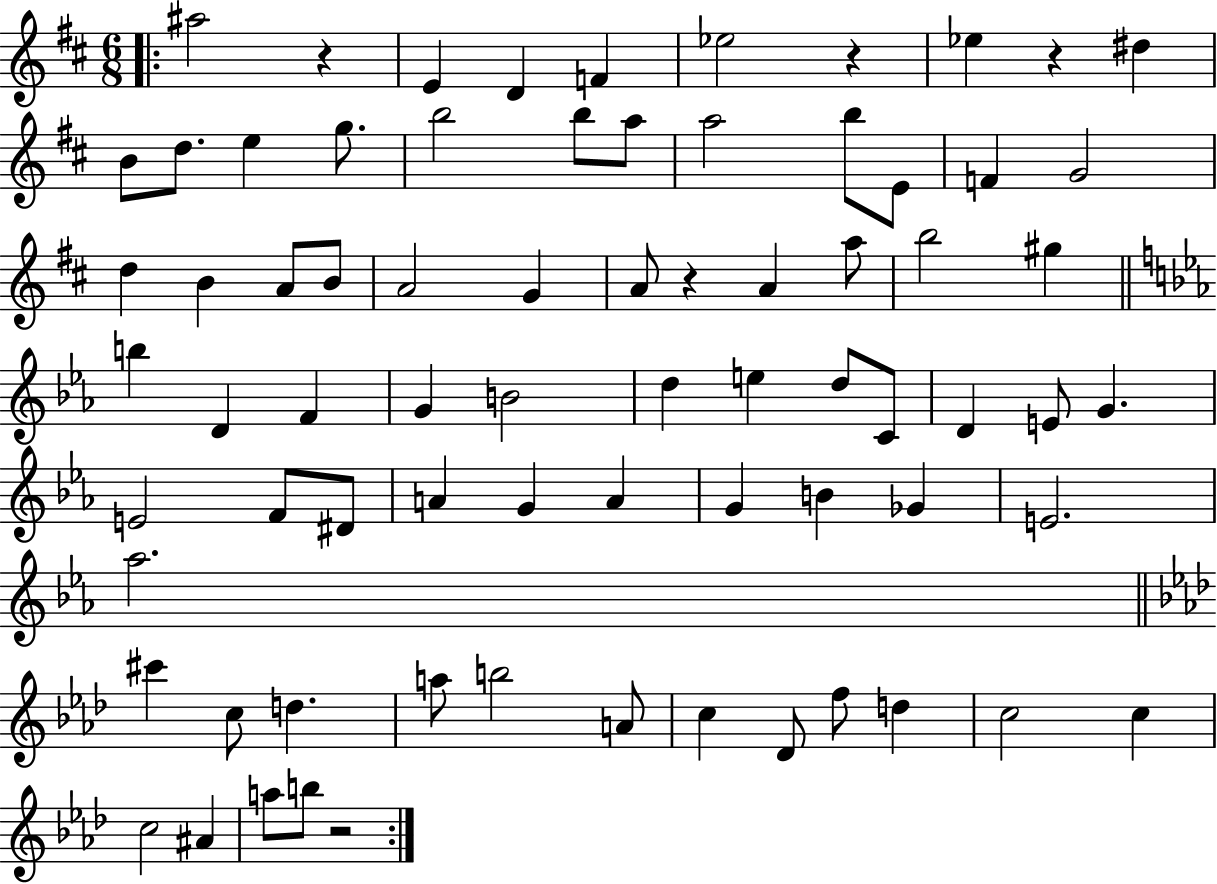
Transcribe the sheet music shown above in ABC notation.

X:1
T:
M:6/8
L:1/8
K:D
|: ^a4 z2 | E2 D2 =F2 | _e4 z2 | _e2 z2 ^d2 |
B d3/2 e2 g3/2 | b4 b a | a4 b E | =F2 G4 |
d2 B2 A B | A4 G2 | A z2 A2 a | b4 ^g2 ||
K:Eb
=b2 D2 F2 | G2 =B4 | d2 =e2 d C | D2 =E G3 |
=E4 F ^D | =A2 G2 =A2 | G2 =B2 _G2 | =E6 |
a6 ||
K:Ab
^c'2 =c =d3 | =a =b4 =A | c2 D f =d2 | c4 c2 |
c4 ^A2 | =a =b z4 :|